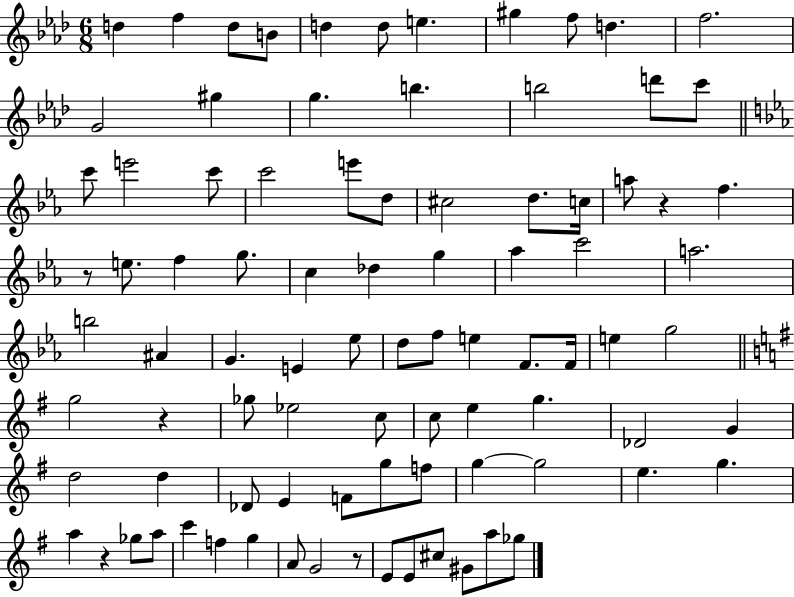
D5/q F5/q D5/e B4/e D5/q D5/e E5/q. G#5/q F5/e D5/q. F5/h. G4/h G#5/q G5/q. B5/q. B5/h D6/e C6/e C6/e E6/h C6/e C6/h E6/e D5/e C#5/h D5/e. C5/s A5/e R/q F5/q. R/e E5/e. F5/q G5/e. C5/q Db5/q G5/q Ab5/q C6/h A5/h. B5/h A#4/q G4/q. E4/q Eb5/e D5/e F5/e E5/q F4/e. F4/s E5/q G5/h G5/h R/q Gb5/e Eb5/h C5/e C5/e E5/q G5/q. Db4/h G4/q D5/h D5/q Db4/e E4/q F4/e G5/e F5/e G5/q G5/h E5/q. G5/q. A5/q R/q Gb5/e A5/e C6/q F5/q G5/q A4/e G4/h R/e E4/e E4/e C#5/e G#4/e A5/e Gb5/e